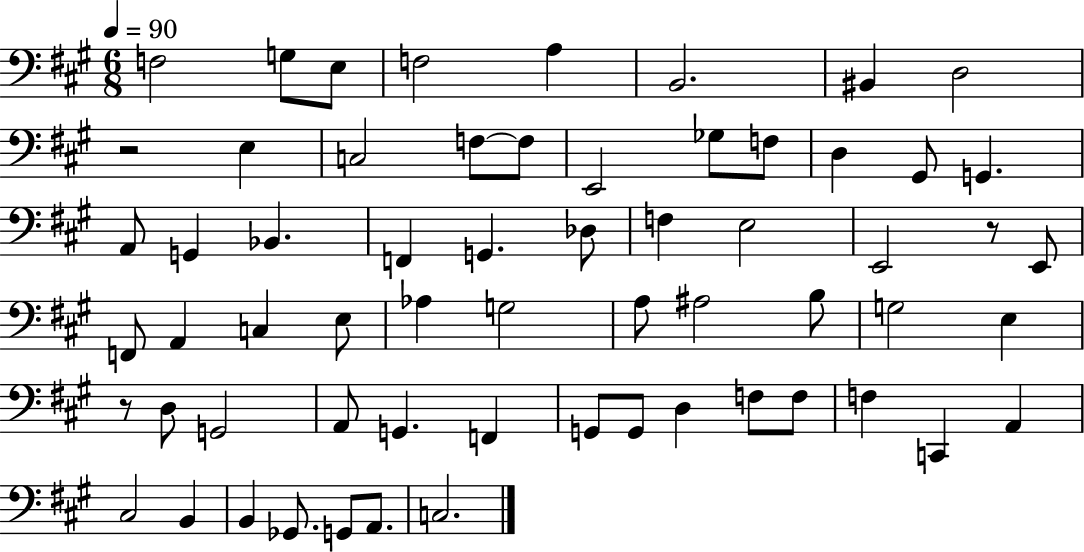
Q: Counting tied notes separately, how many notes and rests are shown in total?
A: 62